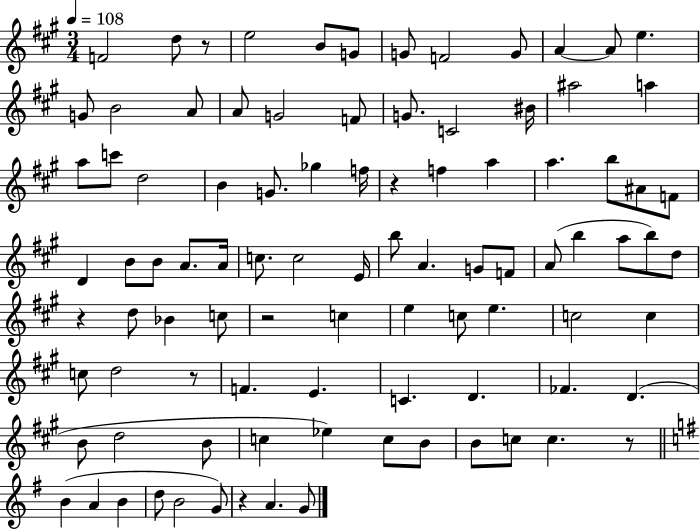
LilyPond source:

{
  \clef treble
  \numericTimeSignature
  \time 3/4
  \key a \major
  \tempo 4 = 108
  f'2 d''8 r8 | e''2 b'8 g'8 | g'8 f'2 g'8 | a'4~ a'8 e''4. | \break g'8 b'2 a'8 | a'8 g'2 f'8 | g'8. c'2 bis'16 | ais''2 a''4 | \break a''8 c'''8 d''2 | b'4 g'8. ges''4 f''16 | r4 f''4 a''4 | a''4. b''8 ais'8 f'8 | \break d'4 b'8 b'8 a'8. a'16 | c''8. c''2 e'16 | b''8 a'4. g'8 f'8 | a'8( b''4 a''8 b''8) d''8 | \break r4 d''8 bes'4 c''8 | r2 c''4 | e''4 c''8 e''4. | c''2 c''4 | \break c''8 d''2 r8 | f'4. e'4. | c'4. d'4. | fes'4. d'4.( | \break b'8 d''2 b'8 | c''4 ees''4) c''8 b'8 | b'8 c''8 c''4. r8 | \bar "||" \break \key g \major b'4( a'4 b'4 | d''8 b'2 g'8) | r4 a'4. g'8 | \bar "|."
}